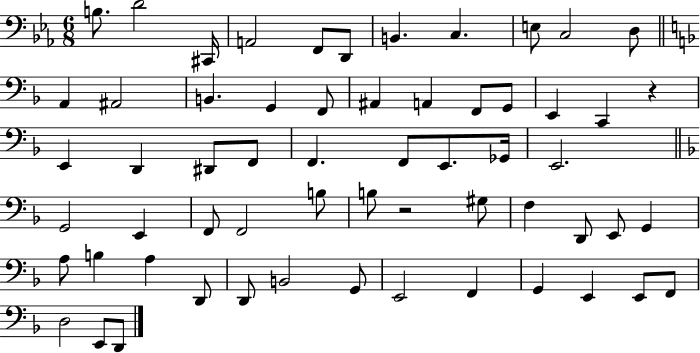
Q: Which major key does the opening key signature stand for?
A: Eb major